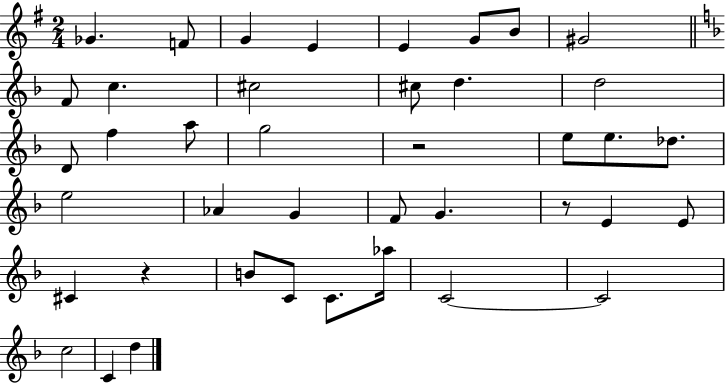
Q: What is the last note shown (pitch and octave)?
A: D5